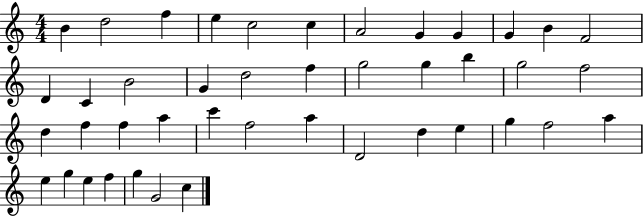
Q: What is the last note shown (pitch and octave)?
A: C5